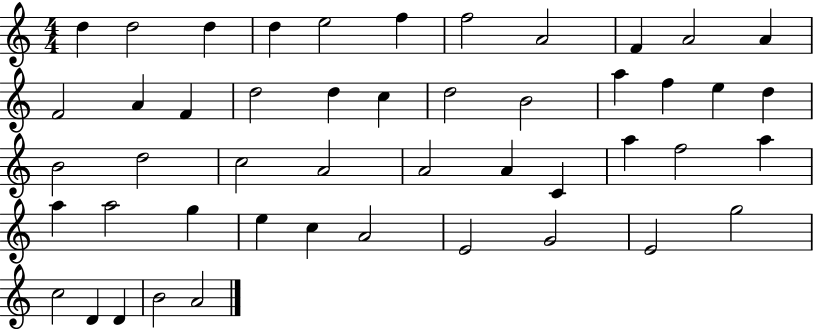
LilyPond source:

{
  \clef treble
  \numericTimeSignature
  \time 4/4
  \key c \major
  d''4 d''2 d''4 | d''4 e''2 f''4 | f''2 a'2 | f'4 a'2 a'4 | \break f'2 a'4 f'4 | d''2 d''4 c''4 | d''2 b'2 | a''4 f''4 e''4 d''4 | \break b'2 d''2 | c''2 a'2 | a'2 a'4 c'4 | a''4 f''2 a''4 | \break a''4 a''2 g''4 | e''4 c''4 a'2 | e'2 g'2 | e'2 g''2 | \break c''2 d'4 d'4 | b'2 a'2 | \bar "|."
}